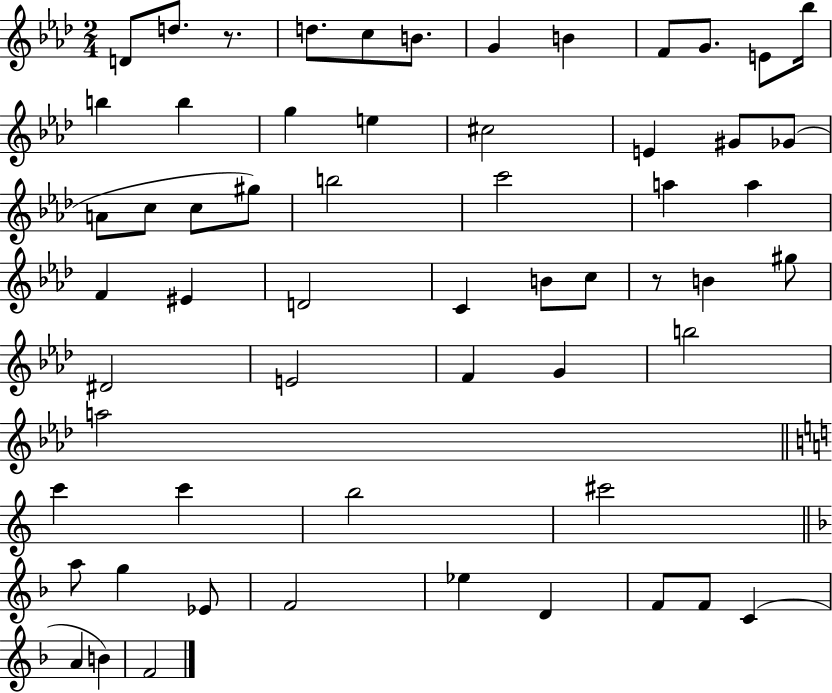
X:1
T:
M:2/4
L:1/8
K:Ab
=D =d3/2 z3/2 | =d3/2 c =B3/2 | G2 =B2 | F G3/2 =E b/2 |
=b2 =b2 | g2 =e2 | ^c4 | =E2 ^G (_G |
=A c c ^g) | =b4 | c'4 | =a2 =a2 |
F2 ^E2 | =D4 | C2 =B c | z =B2 ^g |
^D4 | =E4 | F2 G2 | =b4 |
=a4 ||
K:C
c'2 c'2 | b4 | ^c'4 ||
K:Dm
a g2 _E | F4 | _e2 D2 | F F (C2 |
A2 =B2) | F4 |]